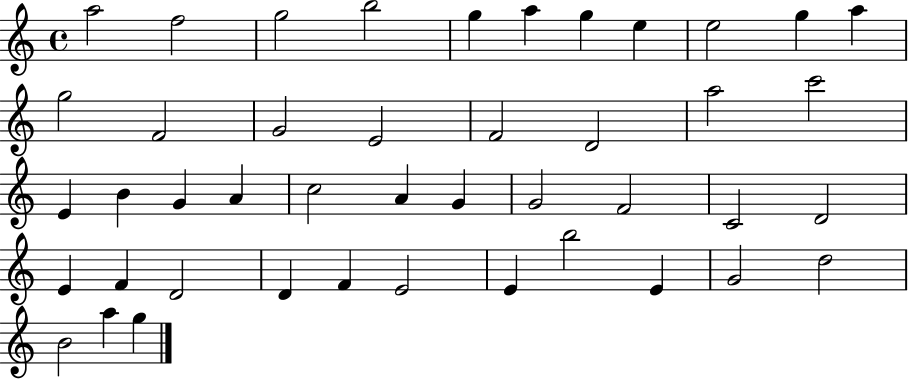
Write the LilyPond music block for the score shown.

{
  \clef treble
  \time 4/4
  \defaultTimeSignature
  \key c \major
  a''2 f''2 | g''2 b''2 | g''4 a''4 g''4 e''4 | e''2 g''4 a''4 | \break g''2 f'2 | g'2 e'2 | f'2 d'2 | a''2 c'''2 | \break e'4 b'4 g'4 a'4 | c''2 a'4 g'4 | g'2 f'2 | c'2 d'2 | \break e'4 f'4 d'2 | d'4 f'4 e'2 | e'4 b''2 e'4 | g'2 d''2 | \break b'2 a''4 g''4 | \bar "|."
}